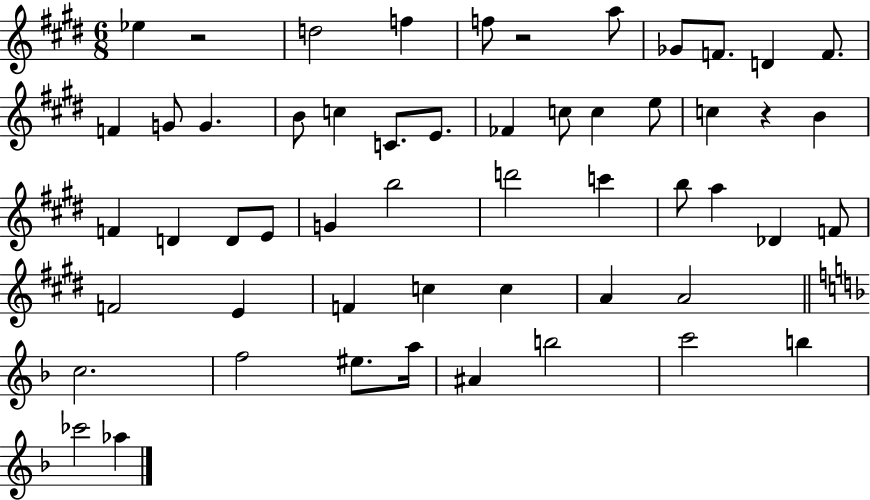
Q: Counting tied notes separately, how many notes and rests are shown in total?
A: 54